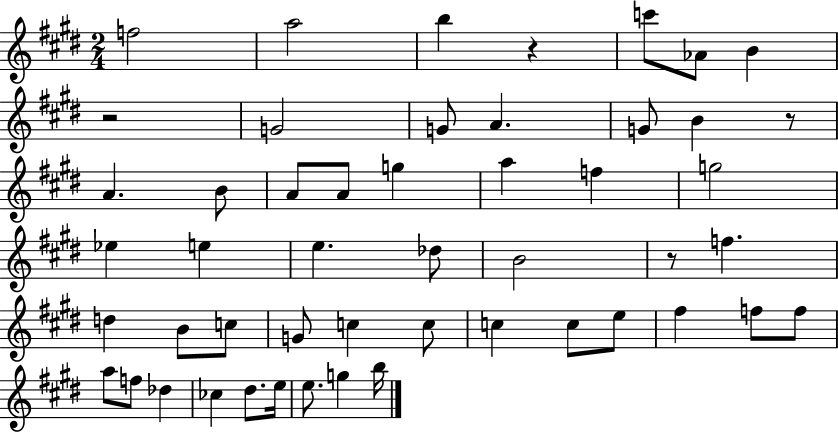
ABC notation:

X:1
T:
M:2/4
L:1/8
K:E
=f4 | a4 | b2 z2 | =c' _A B2 |
z4 | =G4 | =G A3 | =G B2 z |
A3 B | A A =g2 | a2 =f2 | =g4 |
_e2 =e2 | e3 _d | B4 | z =f3 |
=d2 B =c | =G =c2 =c | =c2 =c e | f2 =f =f |
a =f _d2 | _c2 d3/2 e/2 | e3/2 =g2 b/2 |]